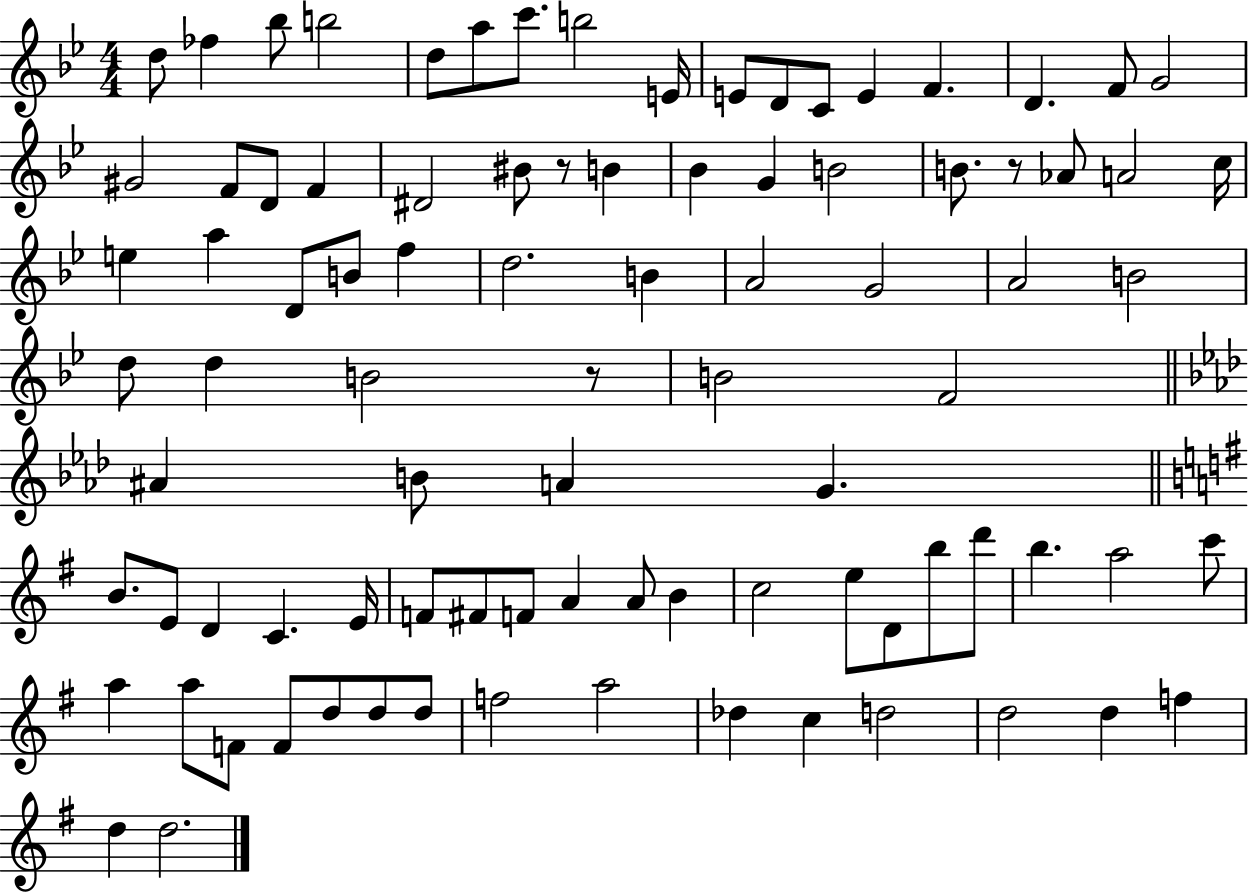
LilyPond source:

{
  \clef treble
  \numericTimeSignature
  \time 4/4
  \key bes \major
  d''8 fes''4 bes''8 b''2 | d''8 a''8 c'''8. b''2 e'16 | e'8 d'8 c'8 e'4 f'4. | d'4. f'8 g'2 | \break gis'2 f'8 d'8 f'4 | dis'2 bis'8 r8 b'4 | bes'4 g'4 b'2 | b'8. r8 aes'8 a'2 c''16 | \break e''4 a''4 d'8 b'8 f''4 | d''2. b'4 | a'2 g'2 | a'2 b'2 | \break d''8 d''4 b'2 r8 | b'2 f'2 | \bar "||" \break \key f \minor ais'4 b'8 a'4 g'4. | \bar "||" \break \key e \minor b'8. e'8 d'4 c'4. e'16 | f'8 fis'8 f'8 a'4 a'8 b'4 | c''2 e''8 d'8 b''8 d'''8 | b''4. a''2 c'''8 | \break a''4 a''8 f'8 f'8 d''8 d''8 d''8 | f''2 a''2 | des''4 c''4 d''2 | d''2 d''4 f''4 | \break d''4 d''2. | \bar "|."
}